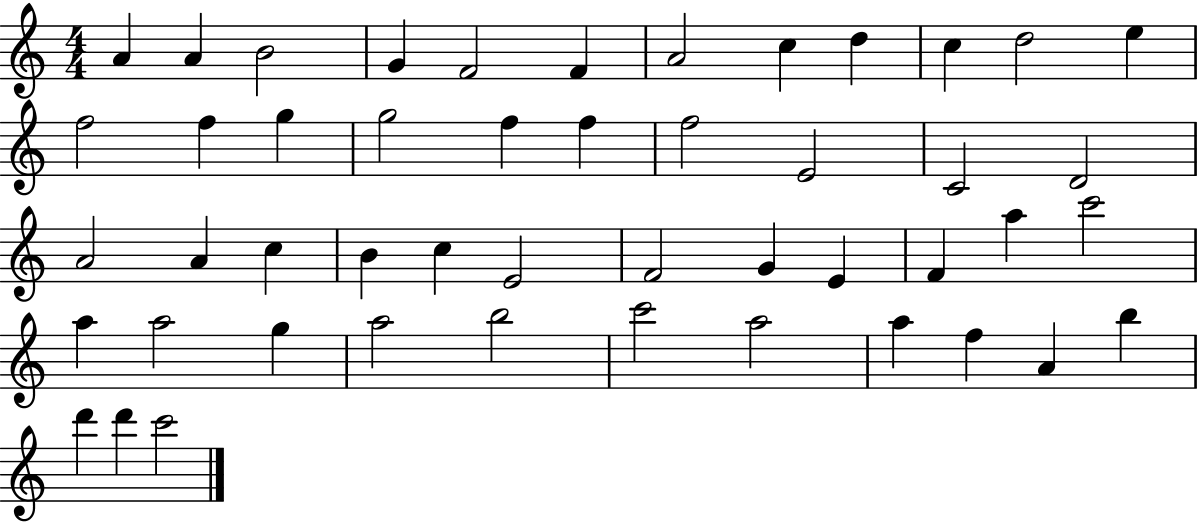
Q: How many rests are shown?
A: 0